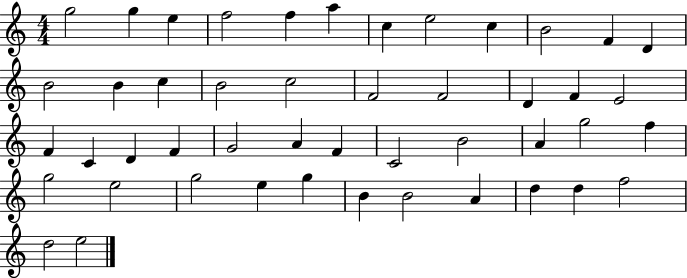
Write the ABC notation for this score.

X:1
T:
M:4/4
L:1/8
K:C
g4 g2 e2 | f4 f2 a2 | c2 e4 c2 | B4 F2 D2 |
B4 B2 c2 | B4 c4 | F4 F4 | D2 F2 E4 |
F2 C2 D2 F2 | G4 A2 F2 | C4 B4 | A2 g4 f2 |
g4 e4 | g4 e2 g2 | B2 B4 A2 | d2 d2 f4 |
d4 e4 |]